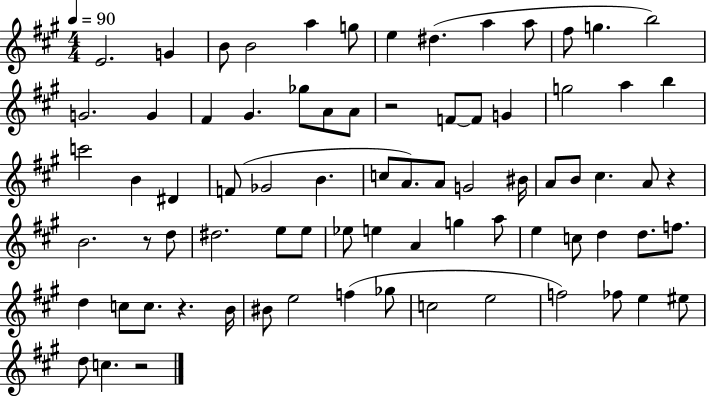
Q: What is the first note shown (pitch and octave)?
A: E4